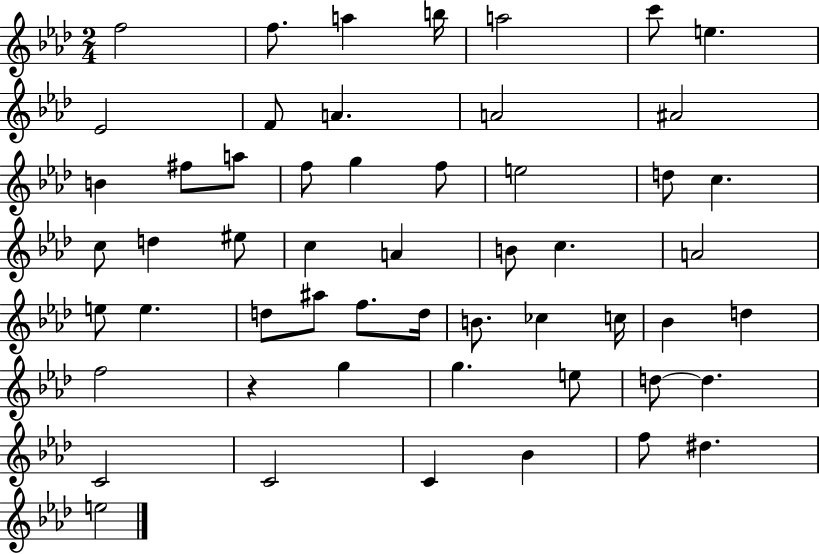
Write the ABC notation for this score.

X:1
T:
M:2/4
L:1/8
K:Ab
f4 | f3/2 =a2 =b/2 | =a4 | c' =e3 |
E4 | F =A3 | =A4 | ^A4 |
=B2 ^f =a | f g2 f | =e4 | =d c3 |
c =d2 ^e | c2 =A2 | =B c3 | =A4 |
=e =e3 | =d ^a f3/2 =d/2 | =B3/2 _c2 =c/2 | B2 =d2 |
f4 | z2 g2 | g3 =e | =d- =d3 |
C4 | C4 | C2 B2 | f ^d3 |
=e4 |]